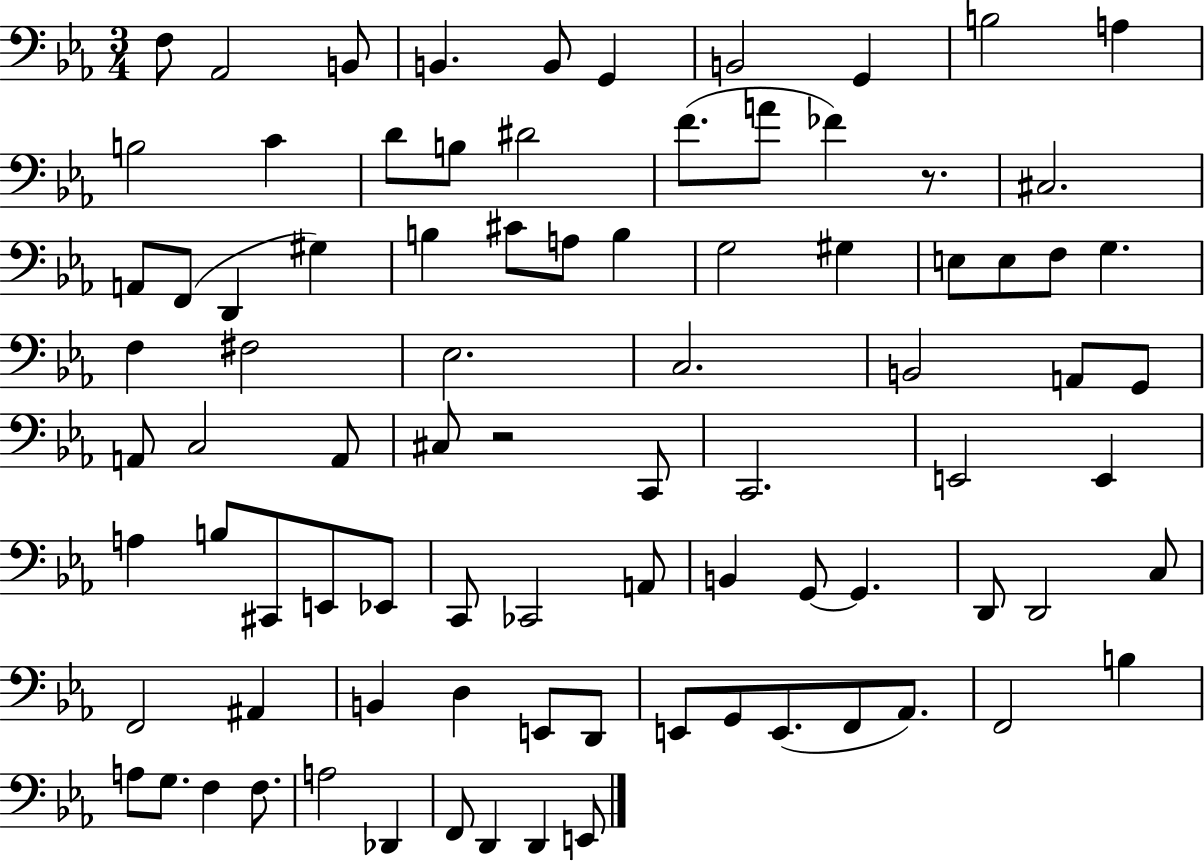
F3/e Ab2/h B2/e B2/q. B2/e G2/q B2/h G2/q B3/h A3/q B3/h C4/q D4/e B3/e D#4/h F4/e. A4/e Fb4/q R/e. C#3/h. A2/e F2/e D2/q G#3/q B3/q C#4/e A3/e B3/q G3/h G#3/q E3/e E3/e F3/e G3/q. F3/q F#3/h Eb3/h. C3/h. B2/h A2/e G2/e A2/e C3/h A2/e C#3/e R/h C2/e C2/h. E2/h E2/q A3/q B3/e C#2/e E2/e Eb2/e C2/e Cb2/h A2/e B2/q G2/e G2/q. D2/e D2/h C3/e F2/h A#2/q B2/q D3/q E2/e D2/e E2/e G2/e E2/e. F2/e Ab2/e. F2/h B3/q A3/e G3/e. F3/q F3/e. A3/h Db2/q F2/e D2/q D2/q E2/e